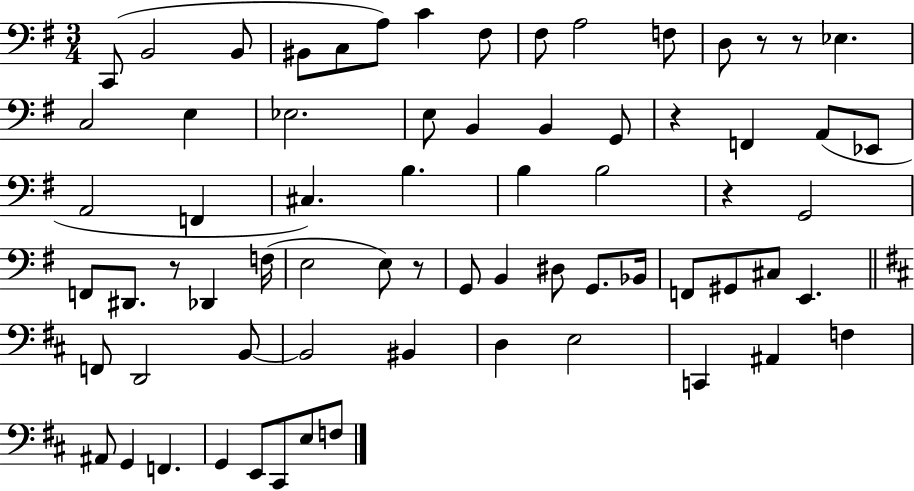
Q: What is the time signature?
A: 3/4